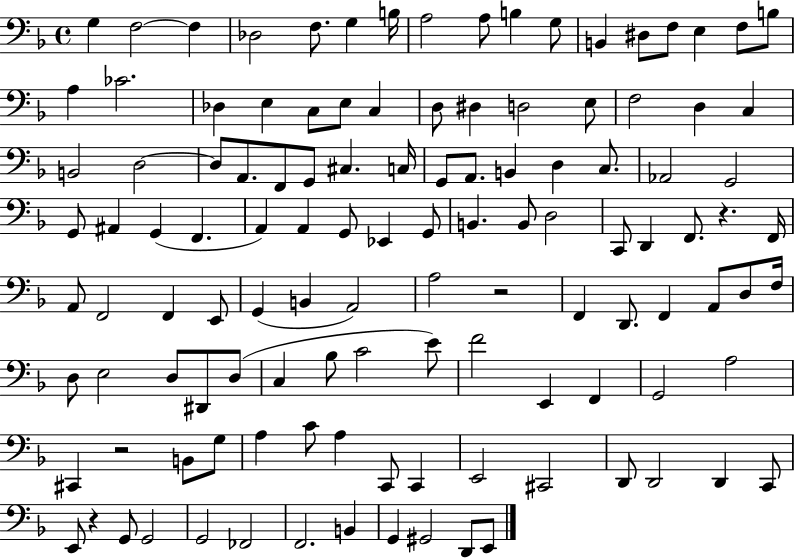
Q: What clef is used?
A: bass